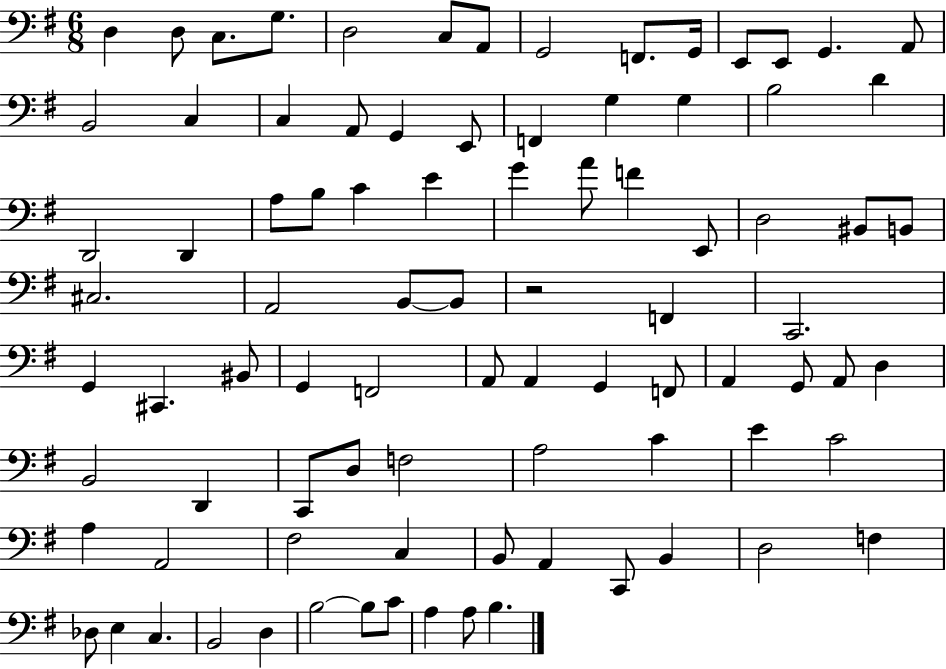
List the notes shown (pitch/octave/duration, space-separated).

D3/q D3/e C3/e. G3/e. D3/h C3/e A2/e G2/h F2/e. G2/s E2/e E2/e G2/q. A2/e B2/h C3/q C3/q A2/e G2/q E2/e F2/q G3/q G3/q B3/h D4/q D2/h D2/q A3/e B3/e C4/q E4/q G4/q A4/e F4/q E2/e D3/h B#2/e B2/e C#3/h. A2/h B2/e B2/e R/h F2/q C2/h. G2/q C#2/q. B#2/e G2/q F2/h A2/e A2/q G2/q F2/e A2/q G2/e A2/e D3/q B2/h D2/q C2/e D3/e F3/h A3/h C4/q E4/q C4/h A3/q A2/h F#3/h C3/q B2/e A2/q C2/e B2/q D3/h F3/q Db3/e E3/q C3/q. B2/h D3/q B3/h B3/e C4/e A3/q A3/e B3/q.